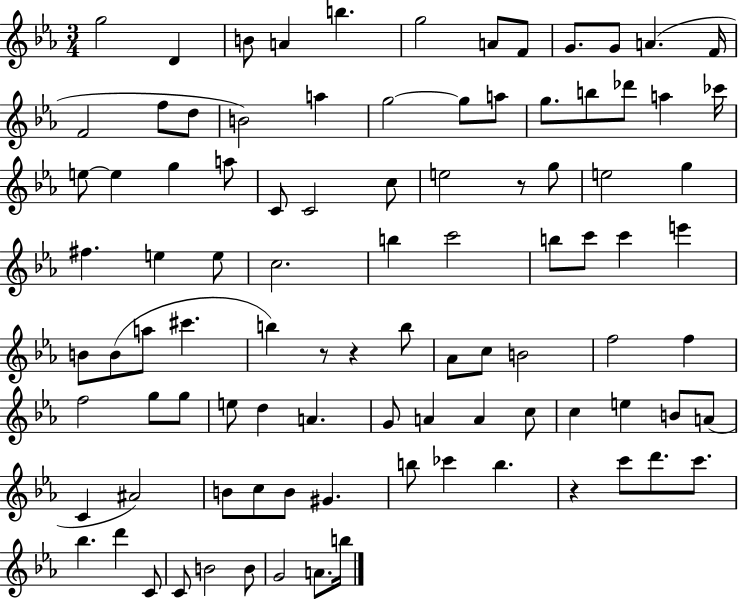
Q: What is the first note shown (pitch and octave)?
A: G5